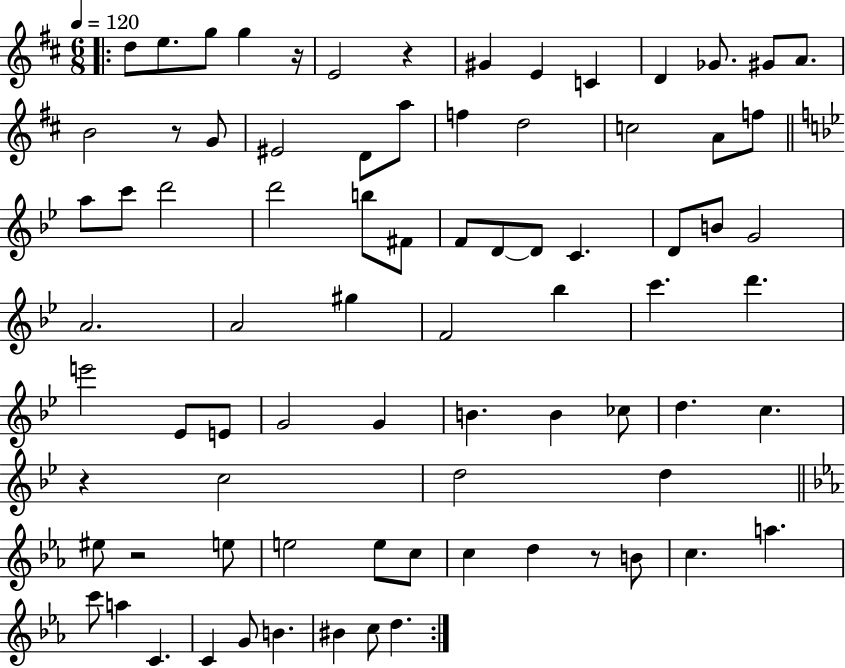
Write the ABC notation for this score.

X:1
T:
M:6/8
L:1/8
Q:1/4=120
K:D
|: d e3/2 g g2 z/2 | E4 z2 | ^G2 E2 =C2 | D2 _G3/2 ^G A3/2 |
B4 z G | ^E4 D a | =f2 d4 | =c4 A =f ||
K:Gm
a c' d'4 | d'4 =b ^F | F D- D C3 | D =B G4 |
A6 | A4 ^g2 | F4 b2 | c'3 d'3 |
=e'4 _E =E | G4 G2 | =B3 =B2 _c | d3 c3 |
z2 c4 | d4 d2 ||
K:Eb
^e z4 =e | =e4 =e c | c2 d2 z =B | c3 =a3 |
c' =a2 C3 | C2 G =B3 | ^B2 c d3 :|